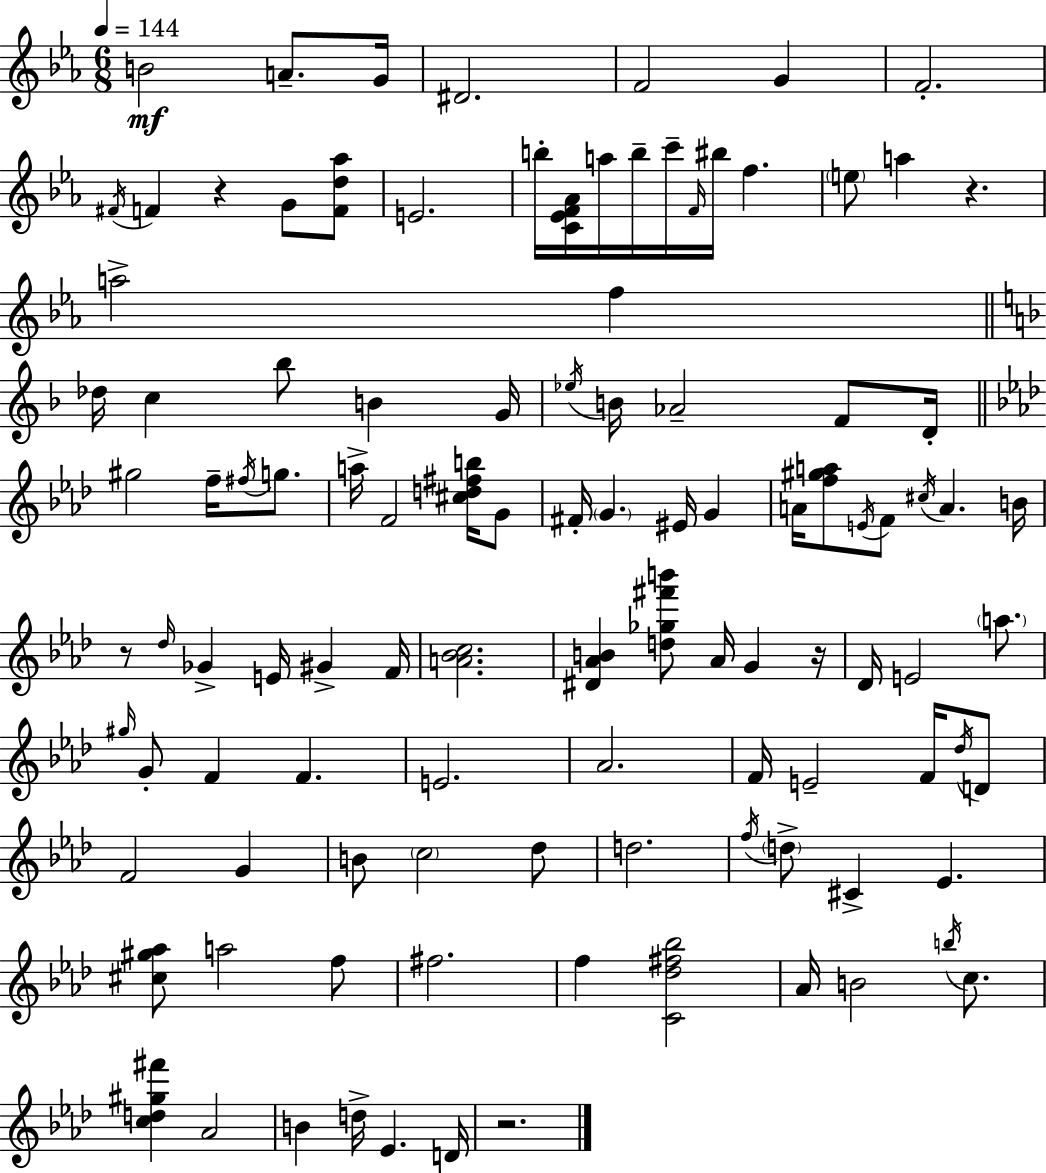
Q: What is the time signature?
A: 6/8